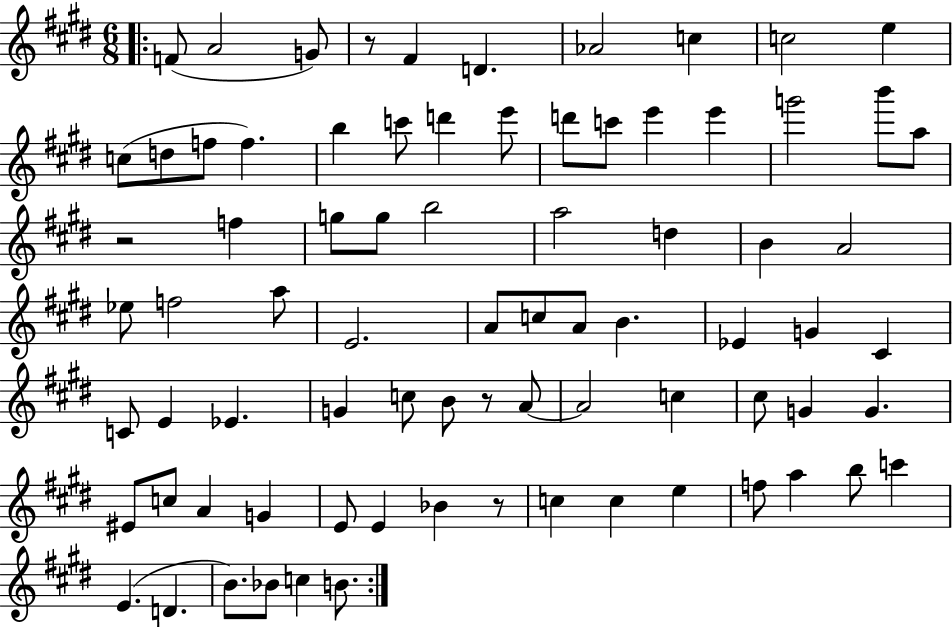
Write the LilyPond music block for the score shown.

{
  \clef treble
  \numericTimeSignature
  \time 6/8
  \key e \major
  \repeat volta 2 { \bar ".|:" f'8( a'2 g'8) | r8 fis'4 d'4. | aes'2 c''4 | c''2 e''4 | \break c''8( d''8 f''8 f''4.) | b''4 c'''8 d'''4 e'''8 | d'''8 c'''8 e'''4 e'''4 | g'''2 b'''8 a''8 | \break r2 f''4 | g''8 g''8 b''2 | a''2 d''4 | b'4 a'2 | \break ees''8 f''2 a''8 | e'2. | a'8 c''8 a'8 b'4. | ees'4 g'4 cis'4 | \break c'8 e'4 ees'4. | g'4 c''8 b'8 r8 a'8~ | a'2 c''4 | cis''8 g'4 g'4. | \break eis'8 c''8 a'4 g'4 | e'8 e'4 bes'4 r8 | c''4 c''4 e''4 | f''8 a''4 b''8 c'''4 | \break e'4.( d'4. | b'8.) bes'8 c''4 b'8. | }
}